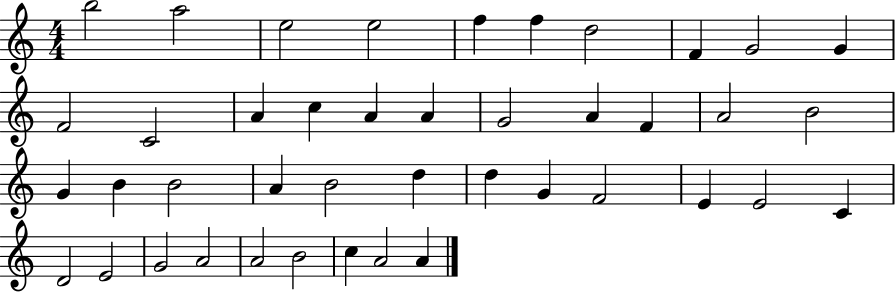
X:1
T:
M:4/4
L:1/8
K:C
b4 a4 | e4 e4 | f2 f2 d4 | F2 G4 G2 |
F4 C4 | A2 c2 A2 A2 | G4 A2 F2 | A4 B4 |
G2 B2 B4 | A2 B4 d2 | d2 G2 F4 | E2 E4 C2 |
D4 E4 | G4 A4 | A4 B4 | c2 A4 A2 |]